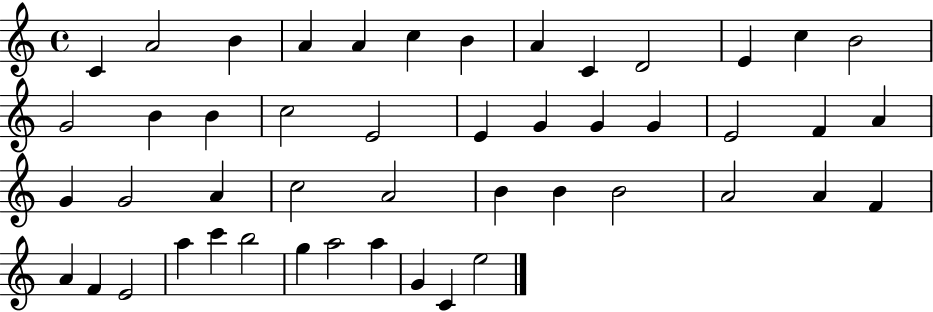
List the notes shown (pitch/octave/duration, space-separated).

C4/q A4/h B4/q A4/q A4/q C5/q B4/q A4/q C4/q D4/h E4/q C5/q B4/h G4/h B4/q B4/q C5/h E4/h E4/q G4/q G4/q G4/q E4/h F4/q A4/q G4/q G4/h A4/q C5/h A4/h B4/q B4/q B4/h A4/h A4/q F4/q A4/q F4/q E4/h A5/q C6/q B5/h G5/q A5/h A5/q G4/q C4/q E5/h